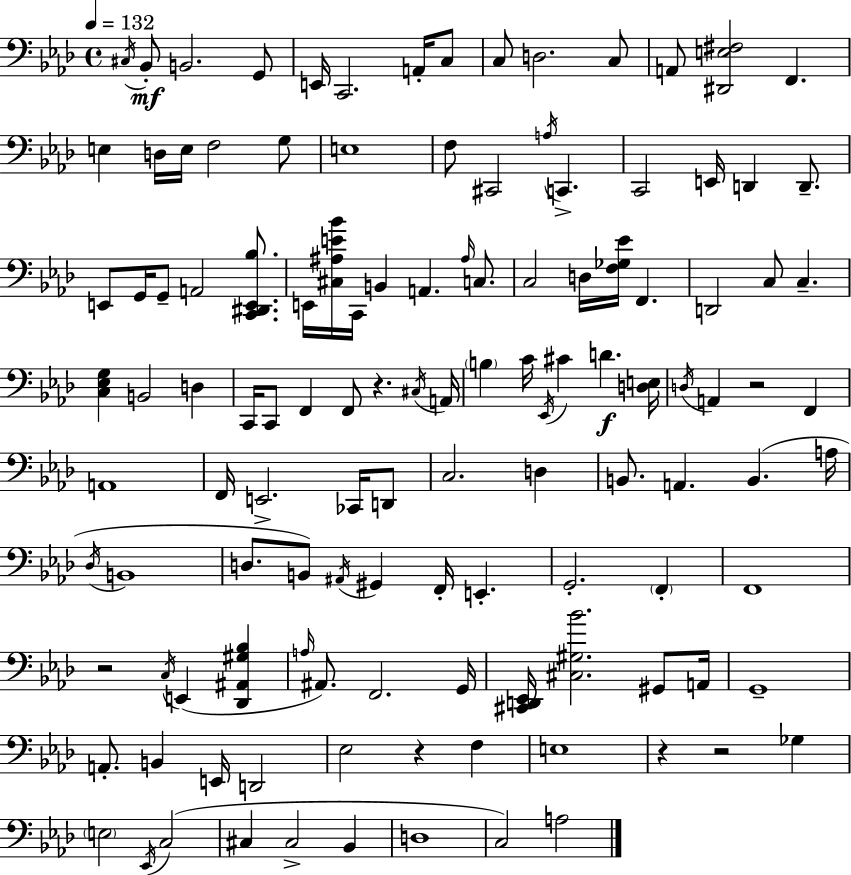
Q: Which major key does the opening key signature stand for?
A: Ab major